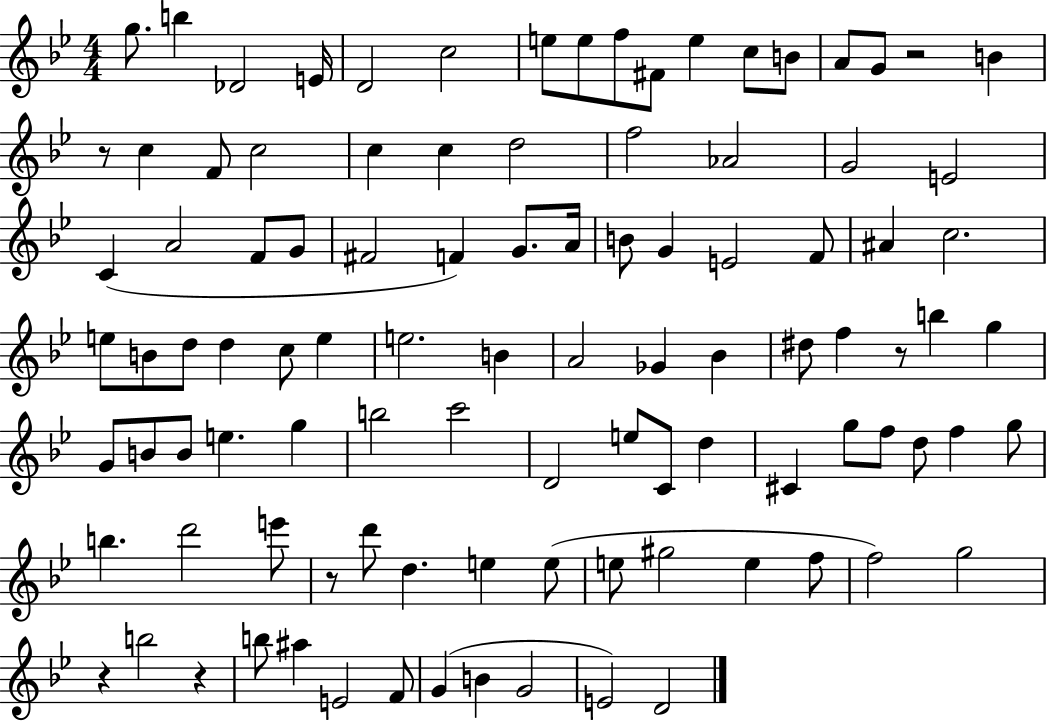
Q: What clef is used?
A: treble